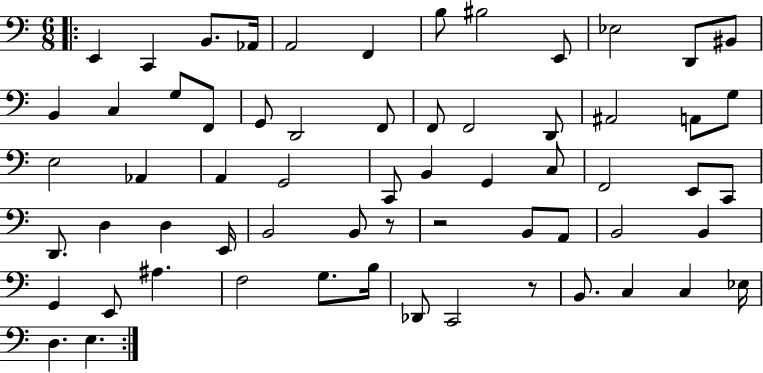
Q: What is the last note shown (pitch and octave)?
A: E3